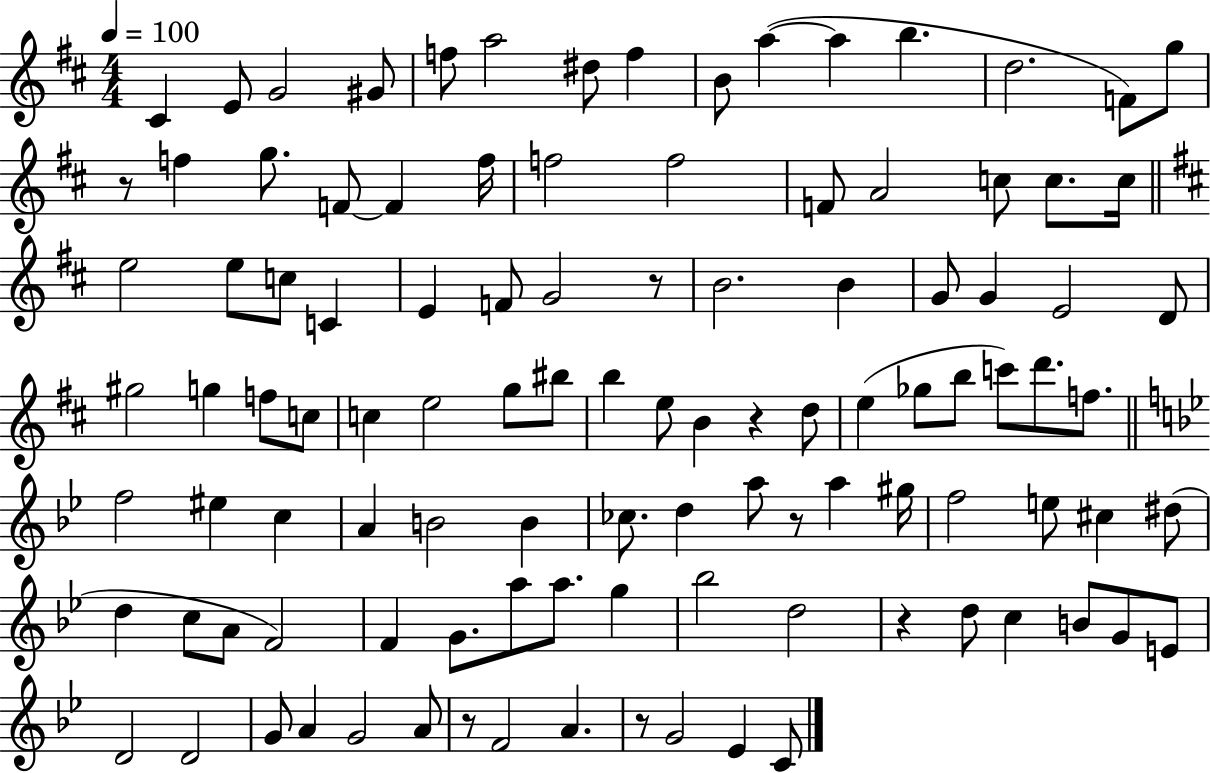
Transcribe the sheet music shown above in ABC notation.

X:1
T:
M:4/4
L:1/8
Q:1/4=100
K:D
C2 E G4 ^G | =f a4 ^d =f2 | B (a2- a2 b3 | d6 =F) g |
z =f2 g3/2 =F- =F2 =f/2 | =f4 =f4 | =F A4 =c =c3/2 =c/2 ||
K:D
e4 e =c =C2 | E2 =F G4 z | B6 B2 | G G2 E4 D |
^g4 =g2 =f =c | =c2 e4 g ^b | b2 e B2 z2 d | (e2 _g b =c') d'3/2 =f3/2 ||
K:Gm
f4 ^e2 c2 | A2 =B4 =B2 | _c3/2 d2 a z a2 ^g/2 | f4 =e ^c2 (^d |
d2 c A F4) | F2 G3/2 a a3/2 g2 | b4 d4 | z2 d c2 =B G =E |
D4 D4 | G A2 G4 A | z F4 A3 | z G4 E2 C |]